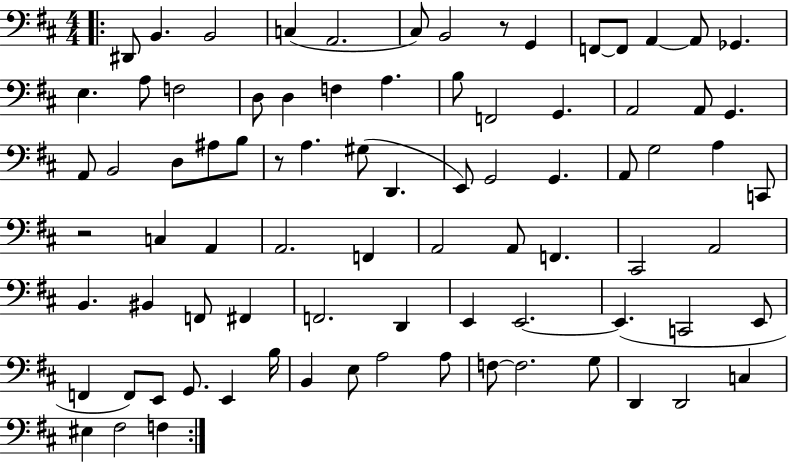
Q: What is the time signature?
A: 4/4